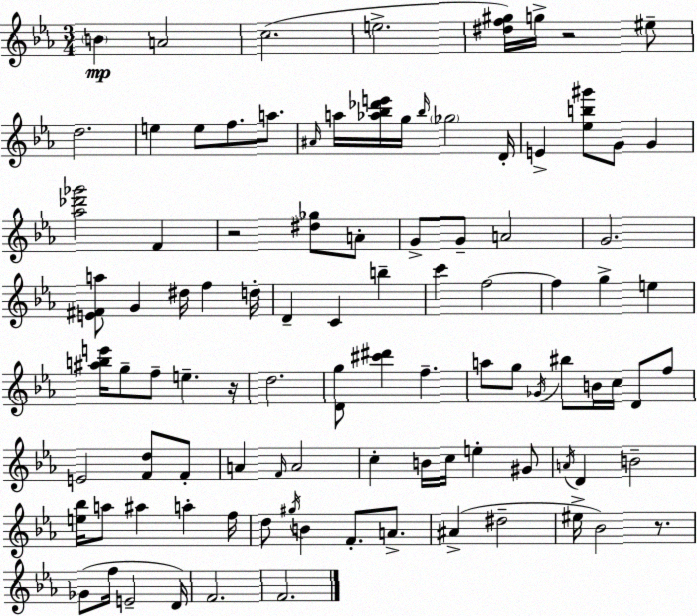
X:1
T:
M:3/4
L:1/8
K:Cm
!mp!=B2 =A4 | (c6 | !accent!=e6 | [^df^g]/2) !accent!=g/2 z4 !tenuto!^e |
d6 | =e2 =e f3/2 =a3/2 | {^A/2} =a/2 [_ab_d'=e']/2 g/2 {b/2} _g4 .=D/2 | !accent!=E2 [_e=b^g'] =G =G2 |
[a_d'_g']4 F2 | z4 [^d_g] .=A | !accent!G !tenuto!G =A4 | G6 |
[=E^F=a] G2 ^d/2 =f2 .=d/2 | !tenuto!D2 C2 !tenuto!=b2 | c'2 f4- | f2 !accent!g2 =e2 |
[^a=b=e']/2 !tenuto!g !tenuto!f !tenuto!=e3 z/2 | d6 | [Dg] [^c'^d']2 !tenuto!f3 | =a g {/_G/2} ^b =B/2 c/2 D f |
=E4 [Fd] .F | =A2 {F/2} =A4 | .c2 =B/2 c/2 .=e2 ^G | {/=A/2} D2 !tenuto!=B4 |
[=eb]/2 =a ^a2 .=a2 f/2 | d {/^g/2} =B2 .F3/2 !accent!=A3/2 | (!accent!^A2 !tenuto!^d4 | !accent!^e/2 B4) z3/2 |
(_G f/2 !tenuto!=E4 D/2) | F6 | F6 |]